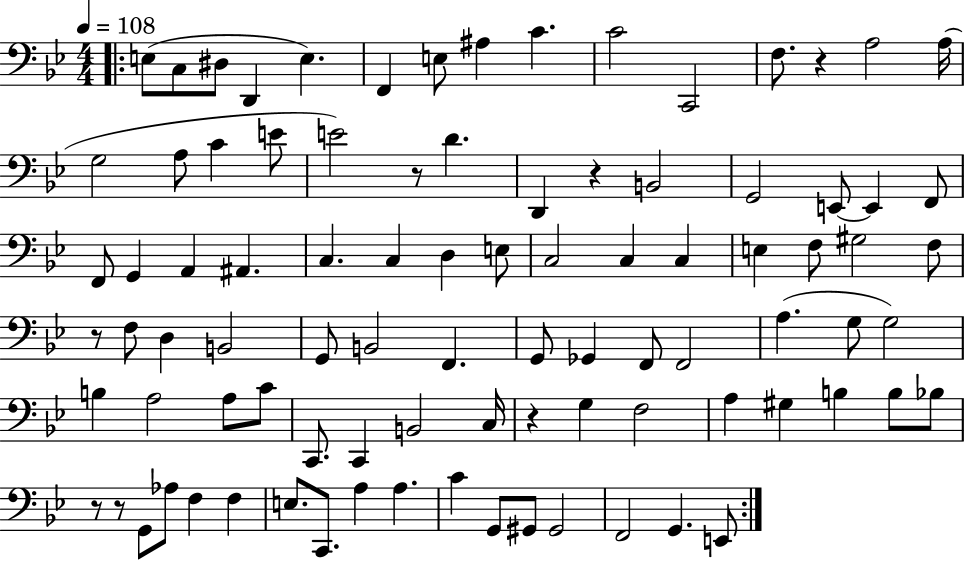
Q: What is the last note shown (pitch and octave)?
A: E2